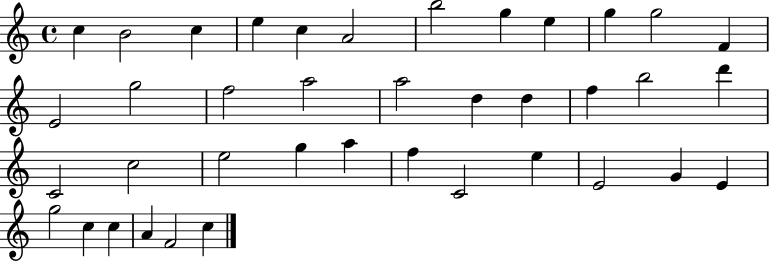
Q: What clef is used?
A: treble